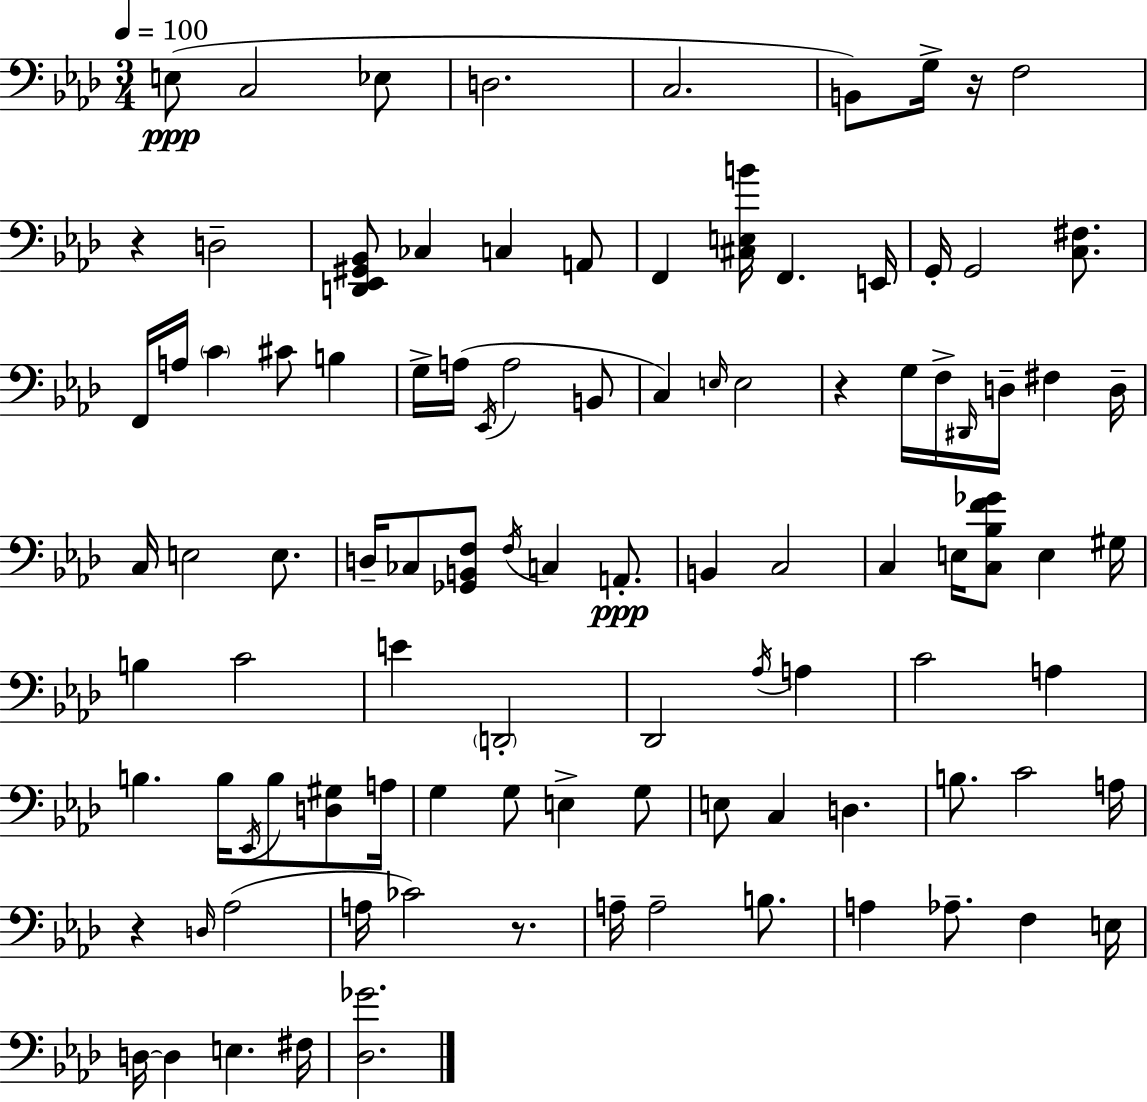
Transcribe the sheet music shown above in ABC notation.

X:1
T:
M:3/4
L:1/8
Q:1/4=100
K:Ab clef=bass
(!ppp!=E, C,4 _E, | =D,6 | C,6 | =B,,) !accent!G,/2 z/2 F,4 |
z2 !tenuto!=D,4 | [=D,,E,,^G,,B,,] _C,2 =C,2 =A,, | F,,2 [^C,=E,=B]/2 F,,3 =E,,/2 | .G,,/2 G,,4 [C,^F,]3/2 |
F,,/2 =A,/2 C2 ^C =B,2 | !accent!G,/2 (=A,/2 {/E,,/2} =A,4 =B,, | C,2) {=E,/2} =E,4 | z2 G,/2 !accent!F,/2 {^D,,/2} !tenuto!=D,/2 ^F,2 !tenuto!=D,/2 |
C,/2 =E,4 =E,3/2 | !tenuto!=D,/2 _C, [_G,,=B,,F,] {/F,/2} =C,2 !ppp!.=A,,3/2 | =B,,2 C,4 | C,2 =E,/2 [C,B,F_G] =E,2 ^G,/2 |
=B,2 C4 | =E2 .=D,,4 | D,,4 {/A,/2} =A,2 | C4 =A,2 |
=B,3 =B,/2 {/E,,/2} =B, [=D,^G,] =A,/2 | G,2 G, !accent!=E,2 G, | =E, C,2 =D,3 | =B,3/2 C4 =A,/2 |
z2 {=D,/2} (A,4 | =A,/2 _C4) z3/2 | !tenuto!=A,/2 !tenuto!=A,4 =B,3/2 | =A,2 !tenuto!_A,3/2 F,2 =E,/2 |
=D,/2- =D,2 =E,3 ^F,/2 | [D,_G]6 |]